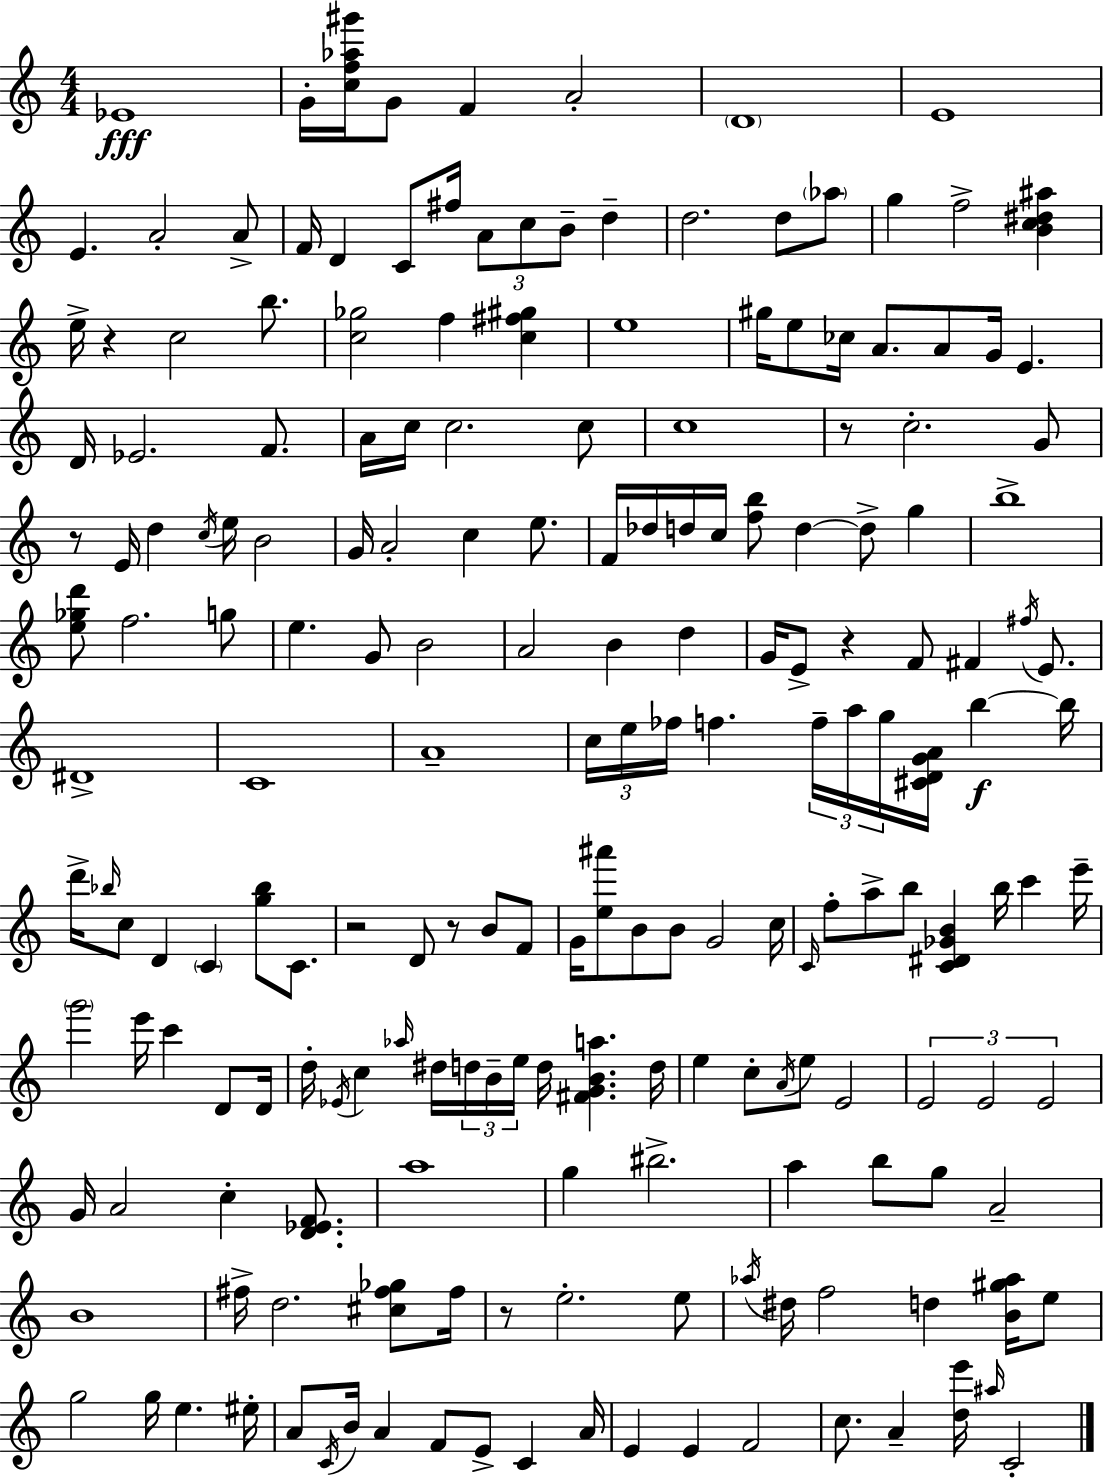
Eb4/w G4/s [C5,F5,Ab5,G#6]/s G4/e F4/q A4/h D4/w E4/w E4/q. A4/h A4/e F4/s D4/q C4/e F#5/s 3(A4/e C5/e B4/e) D5/q D5/h. D5/e Ab5/e G5/q F5/h [B4,C5,D#5,A#5]/q E5/s R/q C5/h B5/e. [C5,Gb5]/h F5/q [C5,F#5,G#5]/q E5/w G#5/s E5/e Cb5/s A4/e. A4/e G4/s E4/q. D4/s Eb4/h. F4/e. A4/s C5/s C5/h. C5/e C5/w R/e C5/h. G4/e R/e E4/s D5/q {C5/s} E5/s B4/h G4/s A4/h C5/q E5/e. F4/s Db5/s D5/s C5/s [F5,B5]/e D5/q D5/e G5/q B5/w [E5,Gb5,D6]/e F5/h. G5/e E5/q. G4/e B4/h A4/h B4/q D5/q G4/s E4/e R/q F4/e F#4/q {F#5/s} E4/e. D#4/w C4/w A4/w 3(C5/s E5/s Fb5/s) F5/q. 3(F5/s A5/s G5/s) [C#4,D4,G4,A4]/s B5/q B5/s D6/s {Bb5/s} C5/e D4/q C4/q [G5,Bb5]/e C4/e. R/h D4/e R/e B4/e F4/e G4/s [E5,A#6]/e B4/e B4/e G4/h C5/s {C4/s} F5/e A5/e B5/e [C4,D#4,Gb4,B4]/q B5/s C6/q E6/s G6/h E6/s C6/q D4/e D4/s D5/s {Eb4/s} C5/q {Ab5/s} D#5/s 3(D5/s B4/s E5/s) D5/s [F#4,G4,B4,A5]/q. D5/s E5/q C5/e {A4/s} E5/e E4/h 3(E4/h E4/h E4/h) G4/s A4/h C5/q [D4,Eb4,F4]/e. A5/w G5/q B#5/h. A5/q B5/e G5/e A4/h B4/w F#5/s D5/h. [C#5,F#5,Gb5]/e F#5/s R/e E5/h. E5/e {Ab5/s} D#5/s F5/h D5/q [B4,G#5,Ab5]/s E5/e G5/h G5/s E5/q. E#5/s A4/e {C4/s} B4/s A4/q F4/e E4/e C4/q A4/s E4/q E4/q F4/h C5/e. A4/q [D5,E6]/s {A#5/s} C4/h